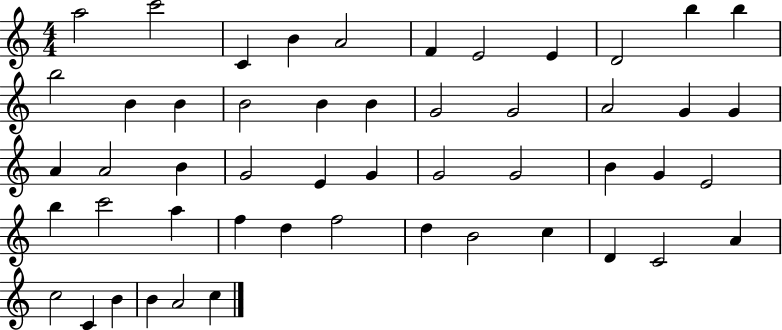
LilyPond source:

{
  \clef treble
  \numericTimeSignature
  \time 4/4
  \key c \major
  a''2 c'''2 | c'4 b'4 a'2 | f'4 e'2 e'4 | d'2 b''4 b''4 | \break b''2 b'4 b'4 | b'2 b'4 b'4 | g'2 g'2 | a'2 g'4 g'4 | \break a'4 a'2 b'4 | g'2 e'4 g'4 | g'2 g'2 | b'4 g'4 e'2 | \break b''4 c'''2 a''4 | f''4 d''4 f''2 | d''4 b'2 c''4 | d'4 c'2 a'4 | \break c''2 c'4 b'4 | b'4 a'2 c''4 | \bar "|."
}